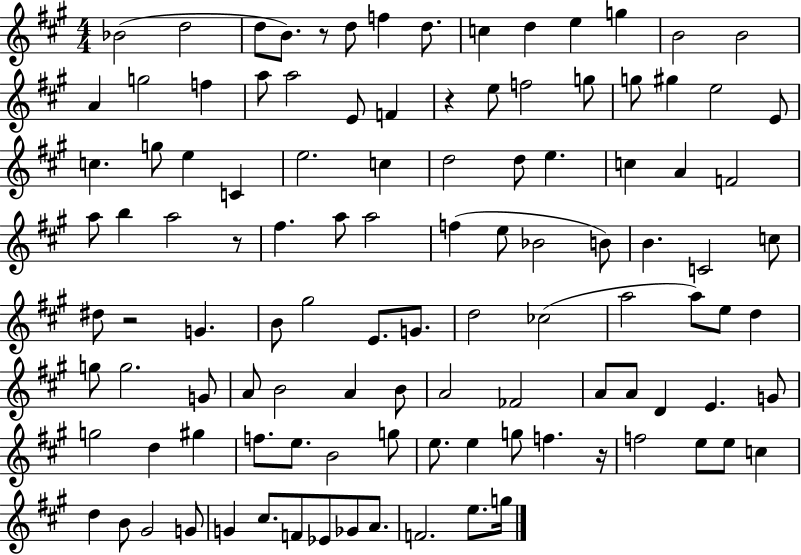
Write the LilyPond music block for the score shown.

{
  \clef treble
  \numericTimeSignature
  \time 4/4
  \key a \major
  bes'2( d''2 | d''8 b'8.) r8 d''8 f''4 d''8. | c''4 d''4 e''4 g''4 | b'2 b'2 | \break a'4 g''2 f''4 | a''8 a''2 e'8 f'4 | r4 e''8 f''2 g''8 | g''8 gis''4 e''2 e'8 | \break c''4. g''8 e''4 c'4 | e''2. c''4 | d''2 d''8 e''4. | c''4 a'4 f'2 | \break a''8 b''4 a''2 r8 | fis''4. a''8 a''2 | f''4( e''8 bes'2 b'8) | b'4. c'2 c''8 | \break dis''8 r2 g'4. | b'8 gis''2 e'8. g'8. | d''2 ces''2( | a''2 a''8) e''8 d''4 | \break g''8 g''2. g'8 | a'8 b'2 a'4 b'8 | a'2 fes'2 | a'8 a'8 d'4 e'4. g'8 | \break g''2 d''4 gis''4 | f''8. e''8. b'2 g''8 | e''8. e''4 g''8 f''4. r16 | f''2 e''8 e''8 c''4 | \break d''4 b'8 gis'2 g'8 | g'4 cis''8. f'8 ees'8 ges'8 a'8. | f'2. e''8. g''16 | \bar "|."
}